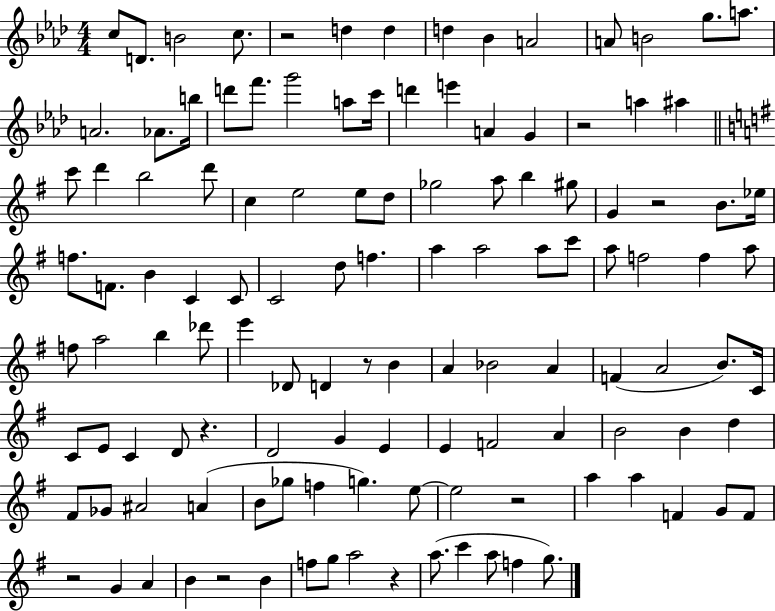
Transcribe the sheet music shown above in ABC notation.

X:1
T:
M:4/4
L:1/8
K:Ab
c =D3/2 =B4 c3/2 | z4 =d2 =d2 | =d2 B2 =A4 | =A =B4 g3/2 =a3/2 |
=A6 _A3/2 =b/2 | =d' f'3/2 g'4 =a c'/2 | =d'2 =e'2 =A2 G2 | z4 =a2 ^a2 ||
K:Em
c' d'2 b4 d' | c2 e4 e d | _g4 a b2 ^g | G2 z4 B3/2 _e/2 |
=f3/2 =F3/2 B2 C2 C | C4 d =f3 | a2 a4 a c' | a =f4 =f2 a |
=f a4 b2 _d' | e'2 _D =D2 z B2 | A2 _B4 A2 | (=F2 A4 B3/2) C/2 |
C E C2 D z3 | D4 G2 E2 | E2 =F4 A2 | B4 B2 d2 |
F _G ^A4 (=A2 | B _g =f2 =g3) e- | e4 z4 | a2 a2 =F2 G =F |
z4 G2 A2 | B2 z4 B2 | =f g a4 z2 | (a3/2 c'2 a =f2 g3/2) |]